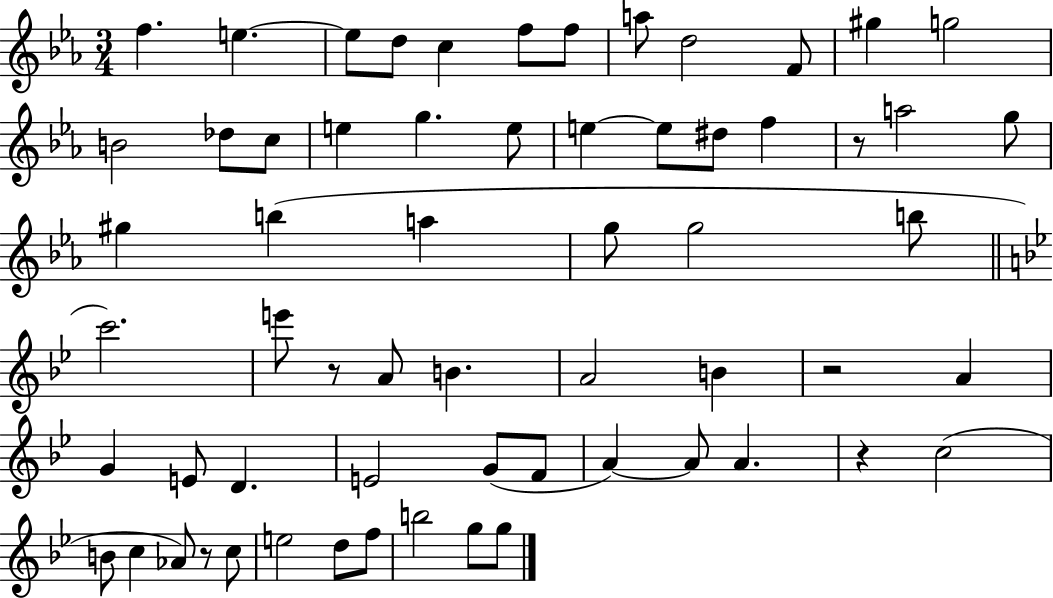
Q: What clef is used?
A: treble